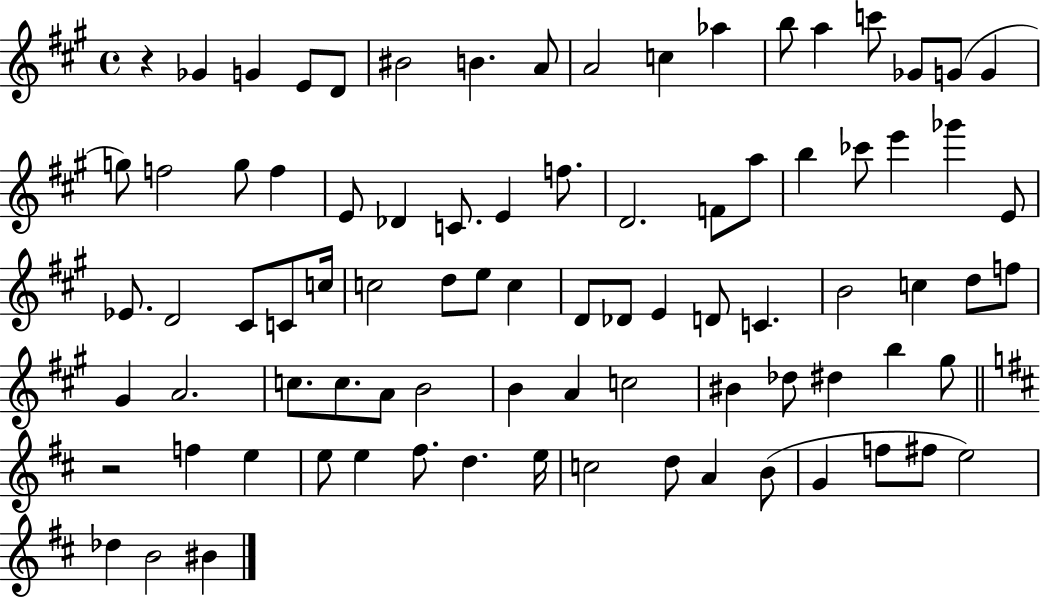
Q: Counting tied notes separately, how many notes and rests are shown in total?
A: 85